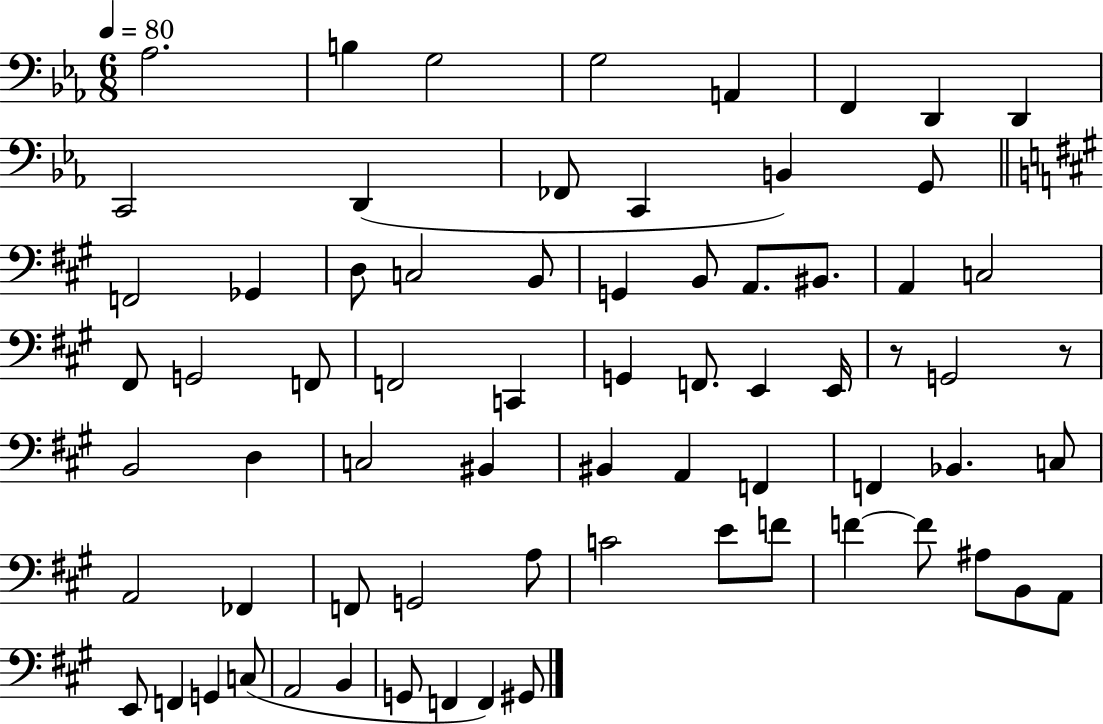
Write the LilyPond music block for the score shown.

{
  \clef bass
  \numericTimeSignature
  \time 6/8
  \key ees \major
  \tempo 4 = 80
  aes2. | b4 g2 | g2 a,4 | f,4 d,4 d,4 | \break c,2 d,4( | fes,8 c,4 b,4) g,8 | \bar "||" \break \key a \major f,2 ges,4 | d8 c2 b,8 | g,4 b,8 a,8. bis,8. | a,4 c2 | \break fis,8 g,2 f,8 | f,2 c,4 | g,4 f,8. e,4 e,16 | r8 g,2 r8 | \break b,2 d4 | c2 bis,4 | bis,4 a,4 f,4 | f,4 bes,4. c8 | \break a,2 fes,4 | f,8 g,2 a8 | c'2 e'8 f'8 | f'4~ f'8 ais8 b,8 a,8 | \break e,8 f,4 g,4 c8( | a,2 b,4 | g,8 f,4 f,4) gis,8 | \bar "|."
}